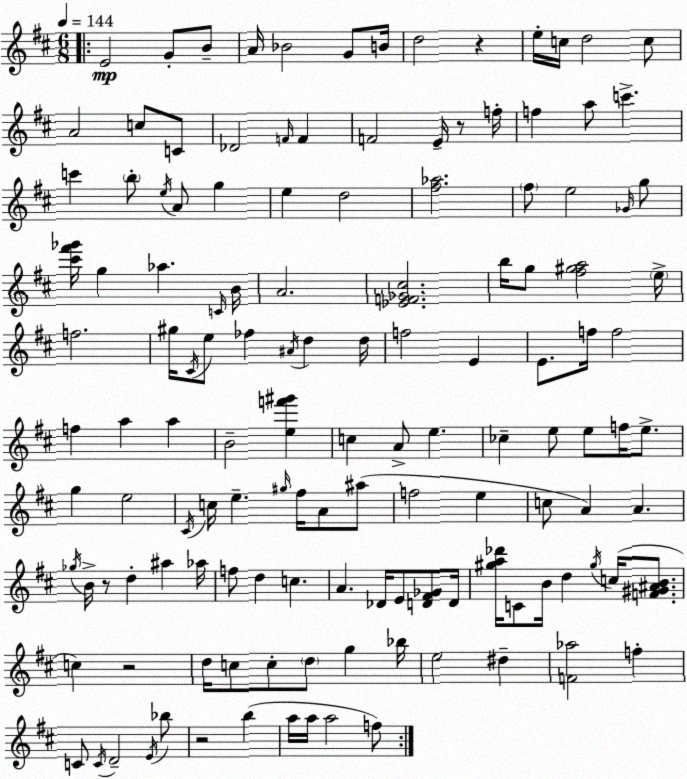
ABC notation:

X:1
T:
M:6/8
L:1/8
Q:1/4=144
K:D
|: !mp!E4 .G !tenuto!B | A/2 _B4 G =B/2 | d4 z2 | .e/2 =c/2 d4 =c |
A4 =c =C | _D4 {=F/2} =F2 | =F4 !tenuto!E/2 z .=f/2 | =f2 a !accent!=c'3 |
=c'2 .b {/e/2} A g2 | e2 d4 | [f_a]6 | f e4 {_G/2} =g |
[c'f'_g']/2 =g2 _a3 {=C/2} B/2 | A6 | [_E=F_Gc]6 | b/2 g [f^ga]4 !accent!e/2 |
=f6 | ^g/2 {/C/2} e _f2 {/^A/2} d2 d/2 | =f4 E2 | E3/2 =f/2 =f4 |
=f2 a2 a2 | !tenuto!B4 [e=f'^g']2 | =c2 !accent!A e3 | !tenuto!_c2 e e =f/2 !accent!e3/2 |
g2 e4 | {/C/2} =c/2 !tenuto!e3 {^g/2} f/2 A (^a | =f4 e2 | =c A2) A3 |
{/_g/2} !accent!B/2 z .d2 ^a2 _a/2 | =f d2 =c3 | A3 _D/2 E [=DF_G] =D/2 | [^ga_d']/2 =C B/2 =d2 {/^g/2} (=c/2 [=F^G^AB]3/2 |
=c2) z4 | d/2 =c .=c d g2 _b/2 | e4 !tenuto!^d2 | [=F_a]4 .=f2 |
=C {/=C/2} !tenuto!D4 {/E/2} _b | z4 (b2 | a/2 a/2 a4 =f) :|